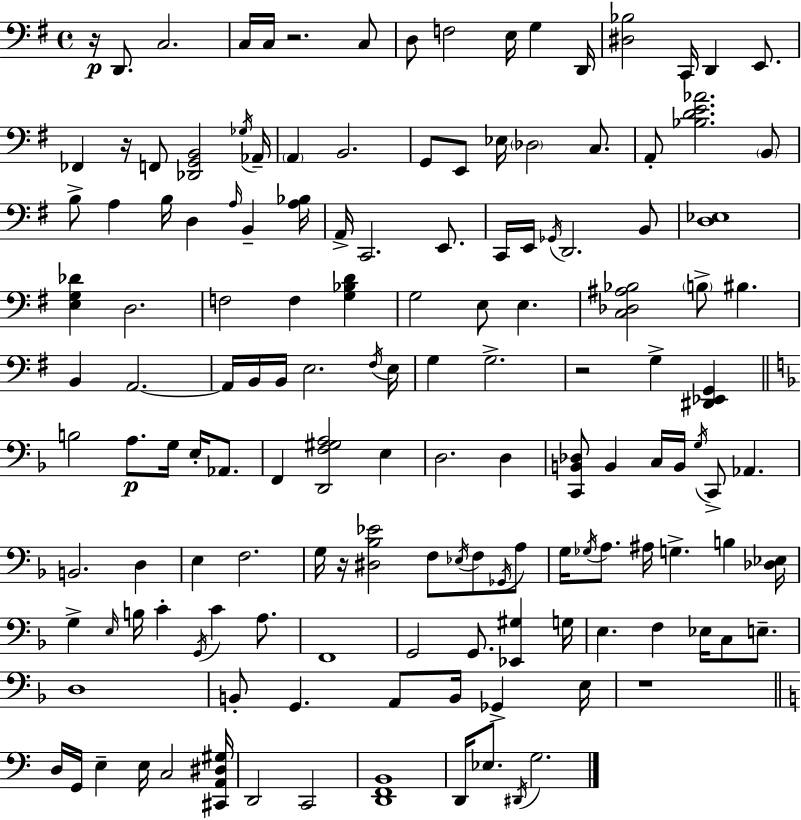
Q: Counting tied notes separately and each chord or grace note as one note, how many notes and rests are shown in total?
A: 146